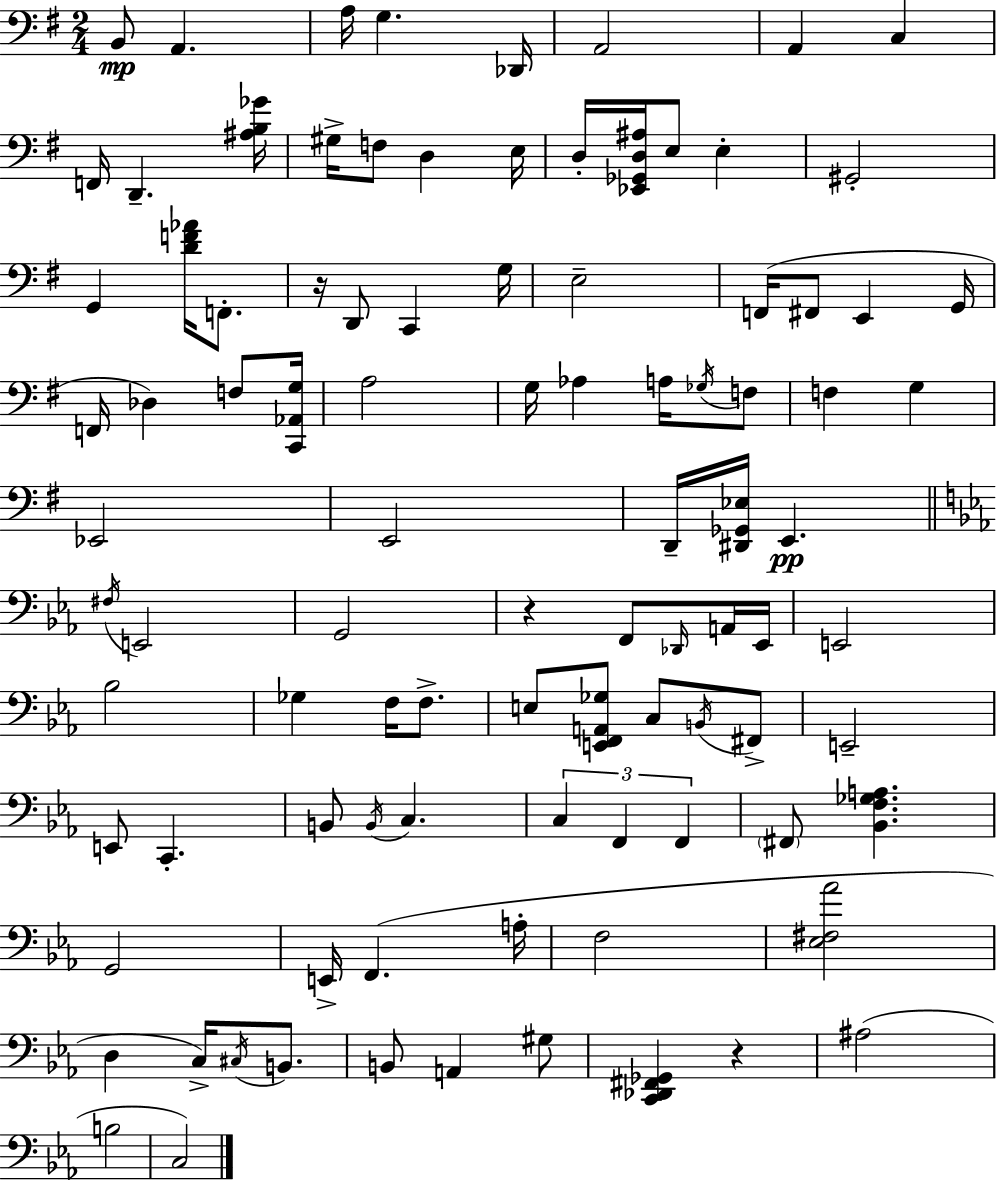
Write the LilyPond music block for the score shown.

{
  \clef bass
  \numericTimeSignature
  \time 2/4
  \key e \minor
  b,8\mp a,4. | a16 g4. des,16 | a,2 | a,4 c4 | \break f,16 d,4.-- <ais b ges'>16 | gis16-> f8 d4 e16 | d16-. <ees, ges, d ais>16 e8 e4-. | gis,2-. | \break g,4 <d' f' aes'>16 f,8.-. | r16 d,8 c,4 g16 | e2-- | f,16( fis,8 e,4 g,16 | \break f,16 des4) f8 <c, aes, g>16 | a2 | g16 aes4 a16 \acciaccatura { ges16 } f8 | f4 g4 | \break ees,2 | e,2 | d,16-- <dis, ges, ees>16 e,4.\pp | \bar "||" \break \key ees \major \acciaccatura { fis16 } e,2 | g,2 | r4 f,8 \grace { des,16 } a,16 ees,16 | e,2 | \break bes2 | ges4 f16 f8.-> | e8 <e, f, a, ges>8 c8 \acciaccatura { b,16 } fis,8-> | e,2-- | \break e,8 c,4.-. | b,8 \acciaccatura { b,16 } c4. | \tuplet 3/2 { c4 f,4 f,4 } | \parenthesize fis,8 <bes, f ges a>4. | \break g,2 | e,16-> f,4.( a16-. | f2 | <ees fis aes'>2 | \break d4 c16->) \acciaccatura { cis16 } b,8. | b,8 a,4 gis8 | <c, des, fis, ges,>4 r4 | ais2( | \break b2 | c2) | \bar "|."
}